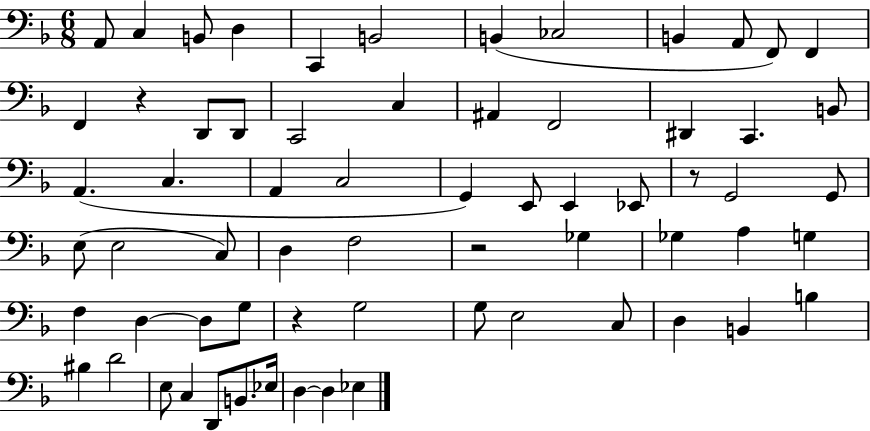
{
  \clef bass
  \numericTimeSignature
  \time 6/8
  \key f \major
  a,8 c4 b,8 d4 | c,4 b,2 | b,4( ces2 | b,4 a,8 f,8) f,4 | \break f,4 r4 d,8 d,8 | c,2 c4 | ais,4 f,2 | dis,4 c,4. b,8 | \break a,4.( c4. | a,4 c2 | g,4) e,8 e,4 ees,8 | r8 g,2 g,8 | \break e8( e2 c8) | d4 f2 | r2 ges4 | ges4 a4 g4 | \break f4 d4~ d8 g8 | r4 g2 | g8 e2 c8 | d4 b,4 b4 | \break bis4 d'2 | e8 c4 d,8 b,8. ees16 | d4~ d4 ees4 | \bar "|."
}